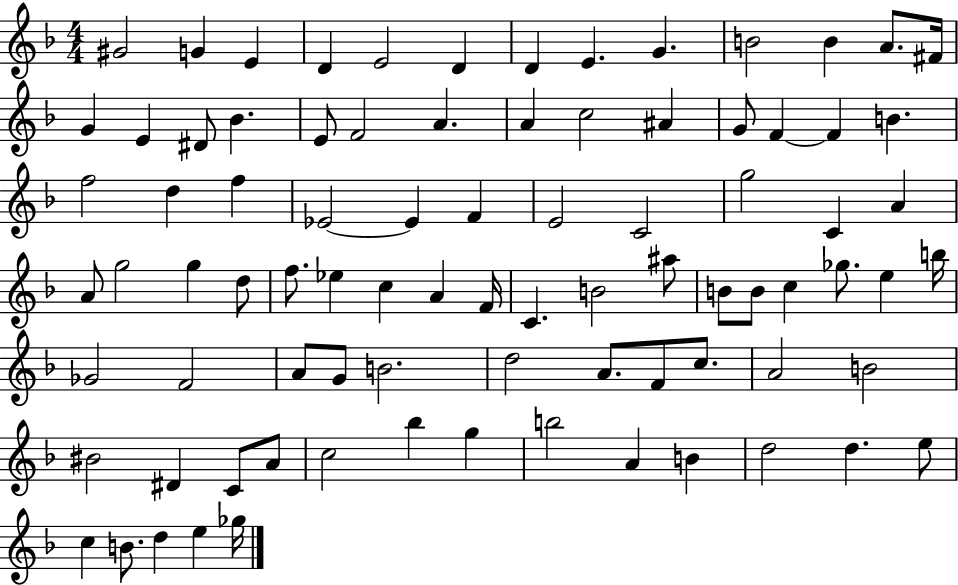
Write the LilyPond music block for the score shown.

{
  \clef treble
  \numericTimeSignature
  \time 4/4
  \key f \major
  gis'2 g'4 e'4 | d'4 e'2 d'4 | d'4 e'4. g'4. | b'2 b'4 a'8. fis'16 | \break g'4 e'4 dis'8 bes'4. | e'8 f'2 a'4. | a'4 c''2 ais'4 | g'8 f'4~ f'4 b'4. | \break f''2 d''4 f''4 | ees'2~ ees'4 f'4 | e'2 c'2 | g''2 c'4 a'4 | \break a'8 g''2 g''4 d''8 | f''8. ees''4 c''4 a'4 f'16 | c'4. b'2 ais''8 | b'8 b'8 c''4 ges''8. e''4 b''16 | \break ges'2 f'2 | a'8 g'8 b'2. | d''2 a'8. f'8 c''8. | a'2 b'2 | \break bis'2 dis'4 c'8 a'8 | c''2 bes''4 g''4 | b''2 a'4 b'4 | d''2 d''4. e''8 | \break c''4 b'8. d''4 e''4 ges''16 | \bar "|."
}